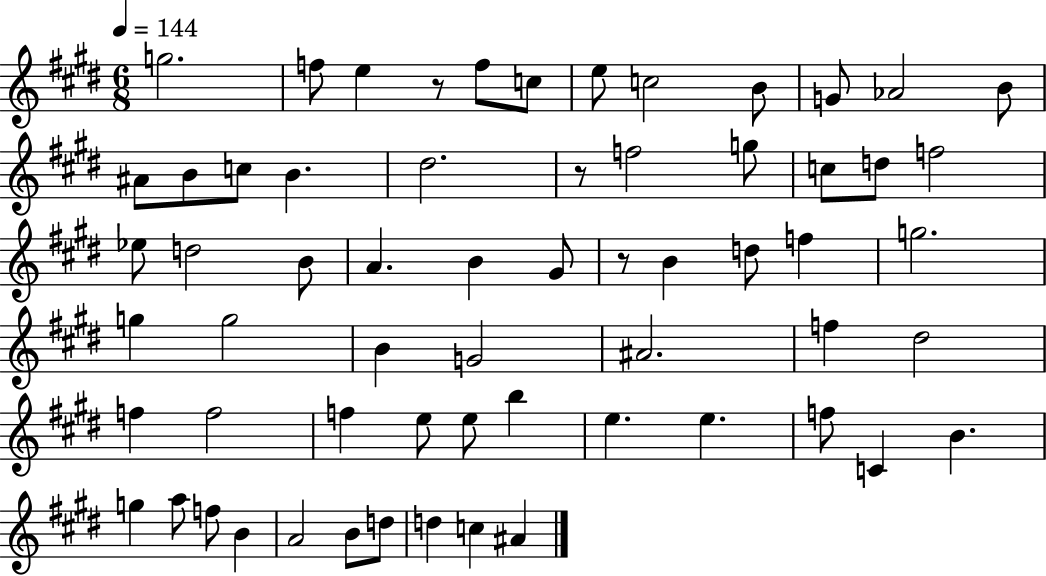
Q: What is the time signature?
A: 6/8